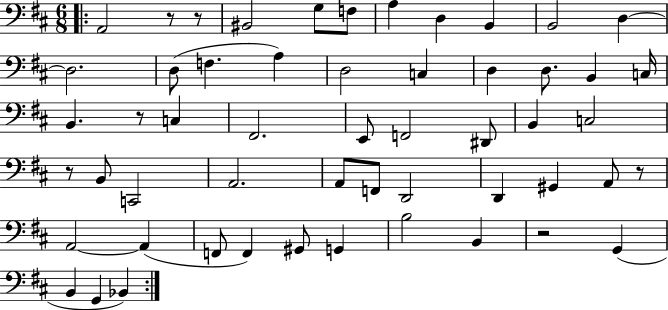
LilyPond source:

{
  \clef bass
  \numericTimeSignature
  \time 6/8
  \key d \major
  \repeat volta 2 { \bar ".|:" a,2 r8 r8 | bis,2 g8 f8 | a4 d4 b,4 | b,2 d4~ | \break d2. | d8( f4. a4) | d2 c4 | d4 d8. b,4 c16 | \break b,4. r8 c4 | fis,2. | e,8 f,2 dis,8 | b,4 c2 | \break r8 b,8 c,2 | a,2. | a,8 f,8 d,2 | d,4 gis,4 a,8 r8 | \break a,2~ a,4( | f,8 f,4) gis,8 g,4 | b2 b,4 | r2 g,4( | \break b,4 g,4 bes,4) | }
}